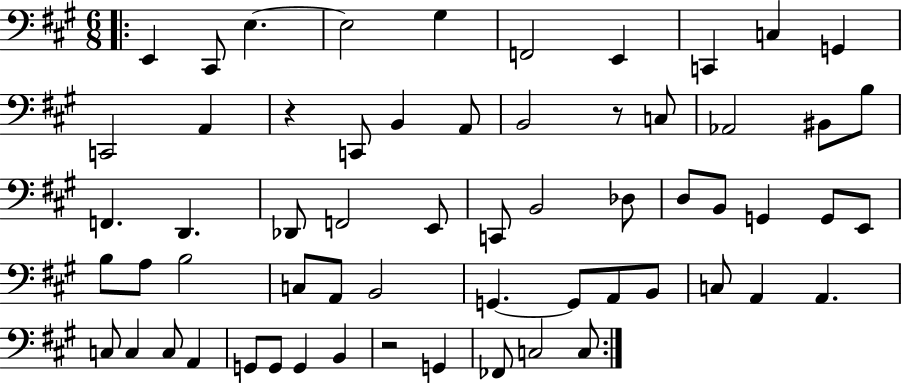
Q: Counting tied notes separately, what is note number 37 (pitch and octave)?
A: C3